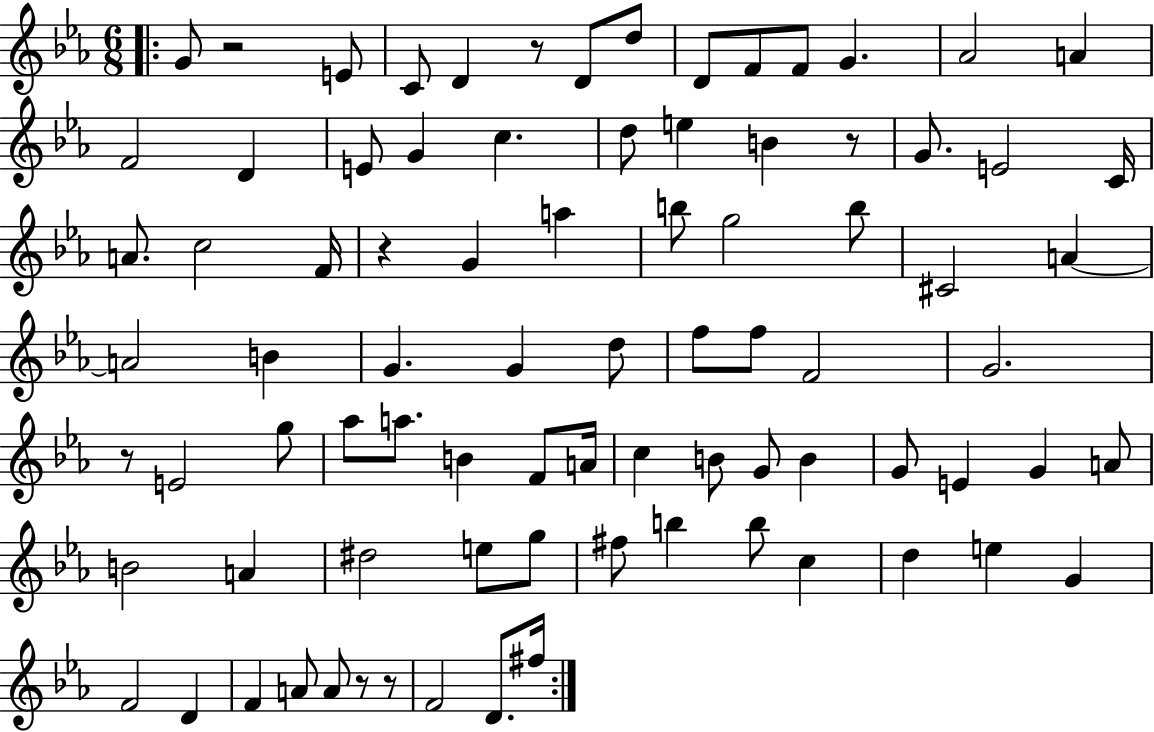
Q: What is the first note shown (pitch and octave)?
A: G4